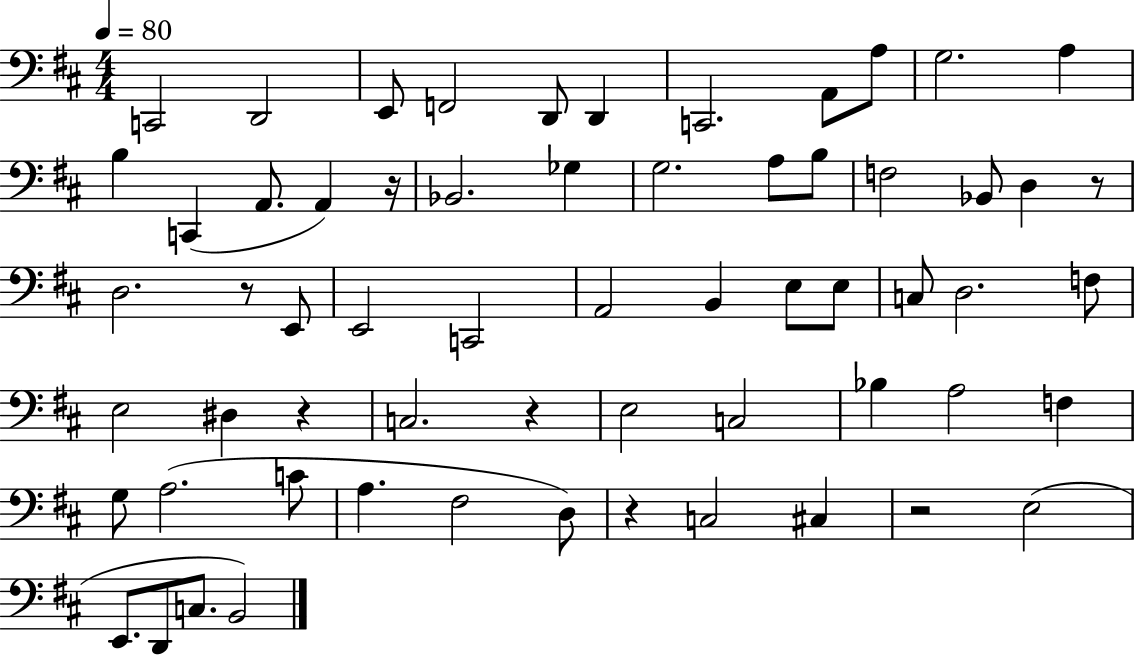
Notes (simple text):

C2/h D2/h E2/e F2/h D2/e D2/q C2/h. A2/e A3/e G3/h. A3/q B3/q C2/q A2/e. A2/q R/s Bb2/h. Gb3/q G3/h. A3/e B3/e F3/h Bb2/e D3/q R/e D3/h. R/e E2/e E2/h C2/h A2/h B2/q E3/e E3/e C3/e D3/h. F3/e E3/h D#3/q R/q C3/h. R/q E3/h C3/h Bb3/q A3/h F3/q G3/e A3/h. C4/e A3/q. F#3/h D3/e R/q C3/h C#3/q R/h E3/h E2/e. D2/e C3/e. B2/h